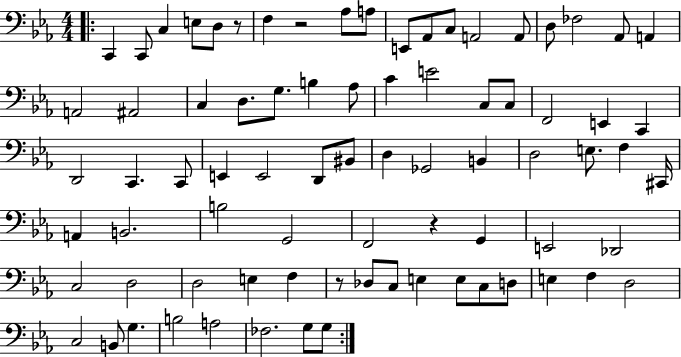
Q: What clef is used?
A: bass